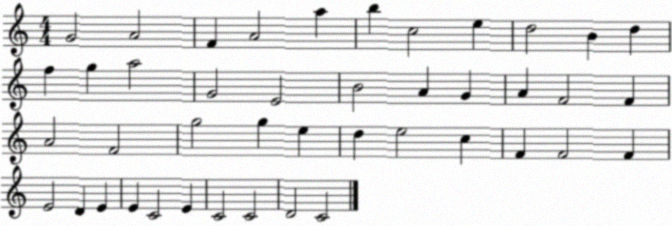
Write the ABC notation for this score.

X:1
T:
M:4/4
L:1/8
K:C
G4 A4 | F2 A4 a2 | b2 c4 e2 | d4 B2 d2 |
f2 g2 a4 | G4 E4 | B4 A2 G2 | A2 F4 F2 |
A4 F4 | g4 g2 e2 | d2 e4 c2 | F2 F4 F2 |
E4 D2 E2 | E2 C4 E2 | C4 C4 | D4 C4 |]